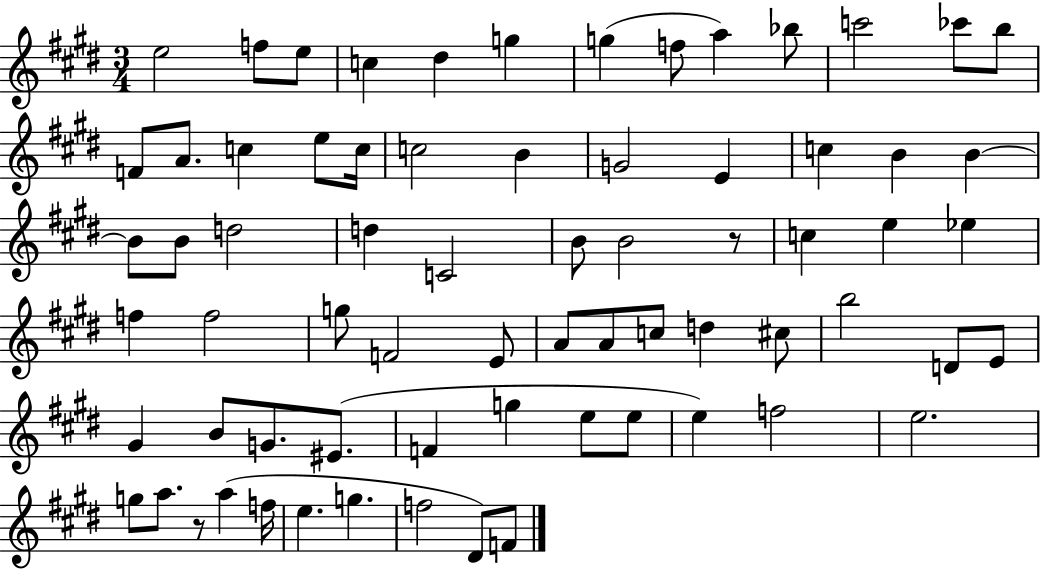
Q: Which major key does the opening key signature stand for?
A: E major